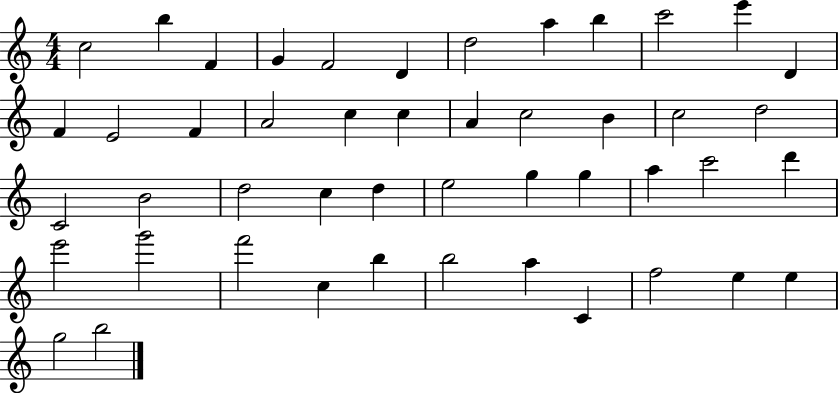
X:1
T:
M:4/4
L:1/8
K:C
c4 b2 F2 | G2 F4 D2 | d4 a2 b2 | c'4 e'2 D2 |
F2 E4 F2 | A4 c2 c2 | A2 c4 B2 | c4 d4 |
C4 B4 | d4 c2 d2 | e4 g2 g2 | a2 c'4 d'2 |
e'4 g'4 | f'4 c2 b2 | b4 a2 C2 | f4 e2 e2 |
g4 b4 |]